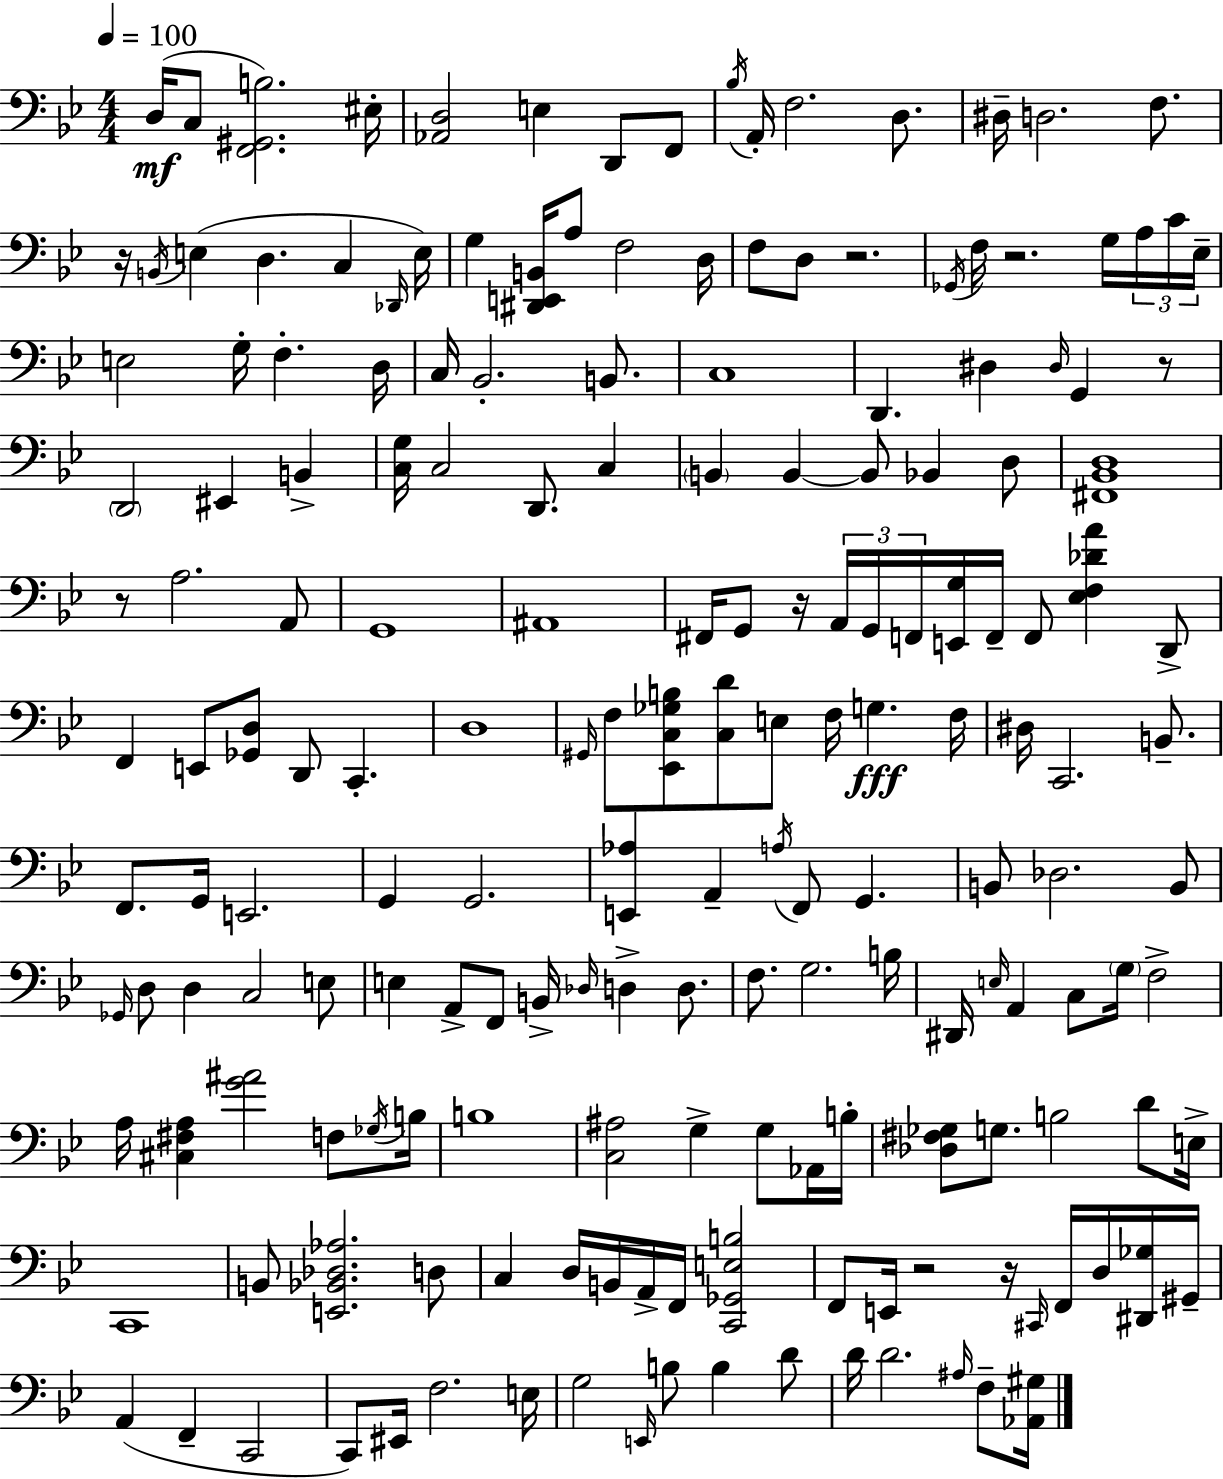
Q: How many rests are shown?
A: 8